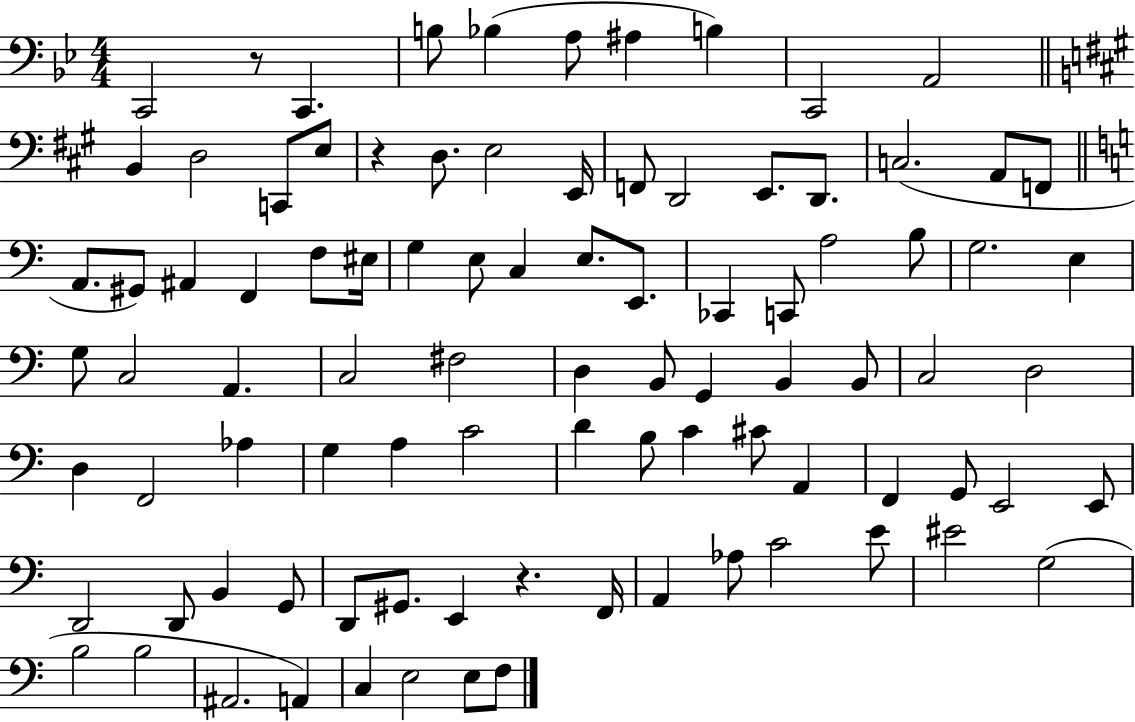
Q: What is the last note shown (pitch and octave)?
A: F3